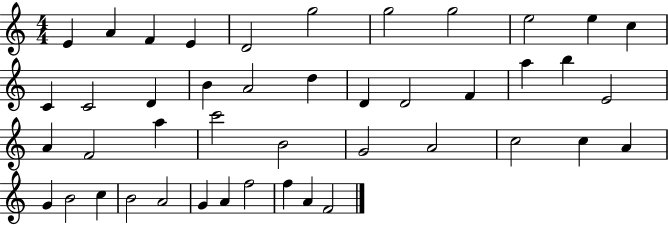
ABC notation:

X:1
T:
M:4/4
L:1/8
K:C
E2 A2 F2 E2 | D4 g4 | g4 g4 | e4 e2 c2 |
C2 C4 D2 | B2 A4 d2 | D2 D4 F2 | a2 b2 E4 |
A2 F4 a2 | c'4 B4 | G4 A4 | c4 c2 A2 |
G2 B4 c2 | B4 A4 | G2 A2 f4 | f2 A2 F4 |]